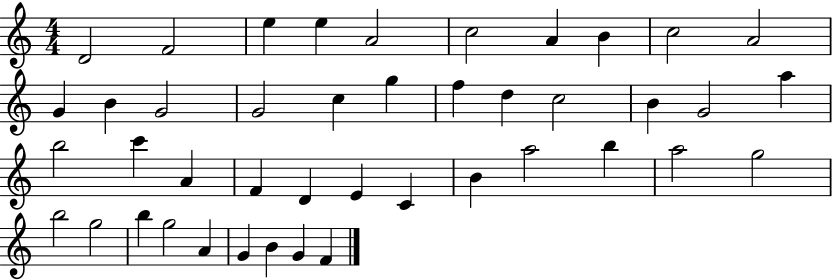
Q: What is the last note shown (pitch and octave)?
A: F4